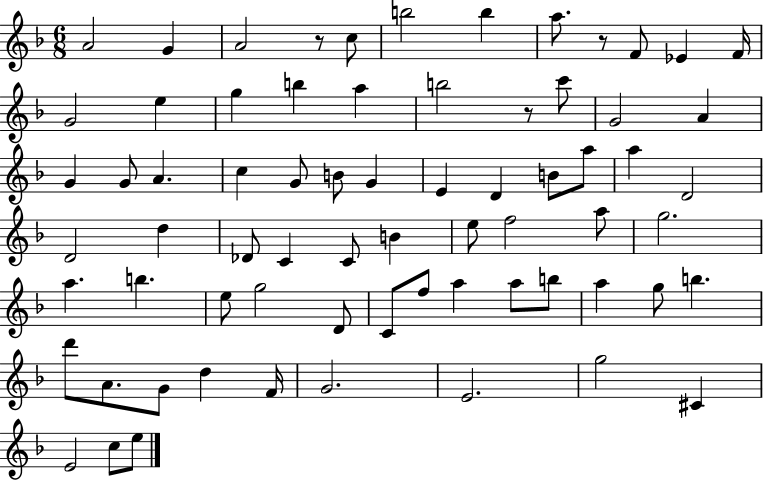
{
  \clef treble
  \numericTimeSignature
  \time 6/8
  \key f \major
  a'2 g'4 | a'2 r8 c''8 | b''2 b''4 | a''8. r8 f'8 ees'4 f'16 | \break g'2 e''4 | g''4 b''4 a''4 | b''2 r8 c'''8 | g'2 a'4 | \break g'4 g'8 a'4. | c''4 g'8 b'8 g'4 | e'4 d'4 b'8 a''8 | a''4 d'2 | \break d'2 d''4 | des'8 c'4 c'8 b'4 | e''8 f''2 a''8 | g''2. | \break a''4. b''4. | e''8 g''2 d'8 | c'8 f''8 a''4 a''8 b''8 | a''4 g''8 b''4. | \break d'''8 a'8. g'8 d''4 f'16 | g'2. | e'2. | g''2 cis'4 | \break e'2 c''8 e''8 | \bar "|."
}